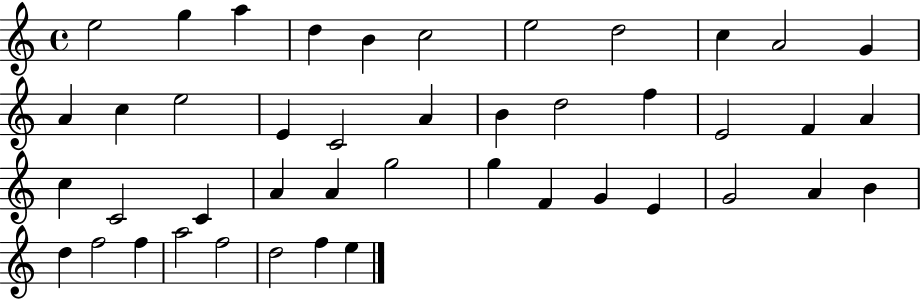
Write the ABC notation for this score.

X:1
T:
M:C
L:1/8
K:C
e4 g2 a2 | d2 B2 c4 | e4 d4 | c2 A4 G2 |
A2 c2 e4 | E2 C4 A2 | B2 d4 f2 | E4 F2 A2 |
c2 C4 C2 | A2 A2 g4 | g2 F2 G2 E2 | G4 A2 B2 |
d2 f4 f2 | a4 f4 | d4 f2 e2 |]